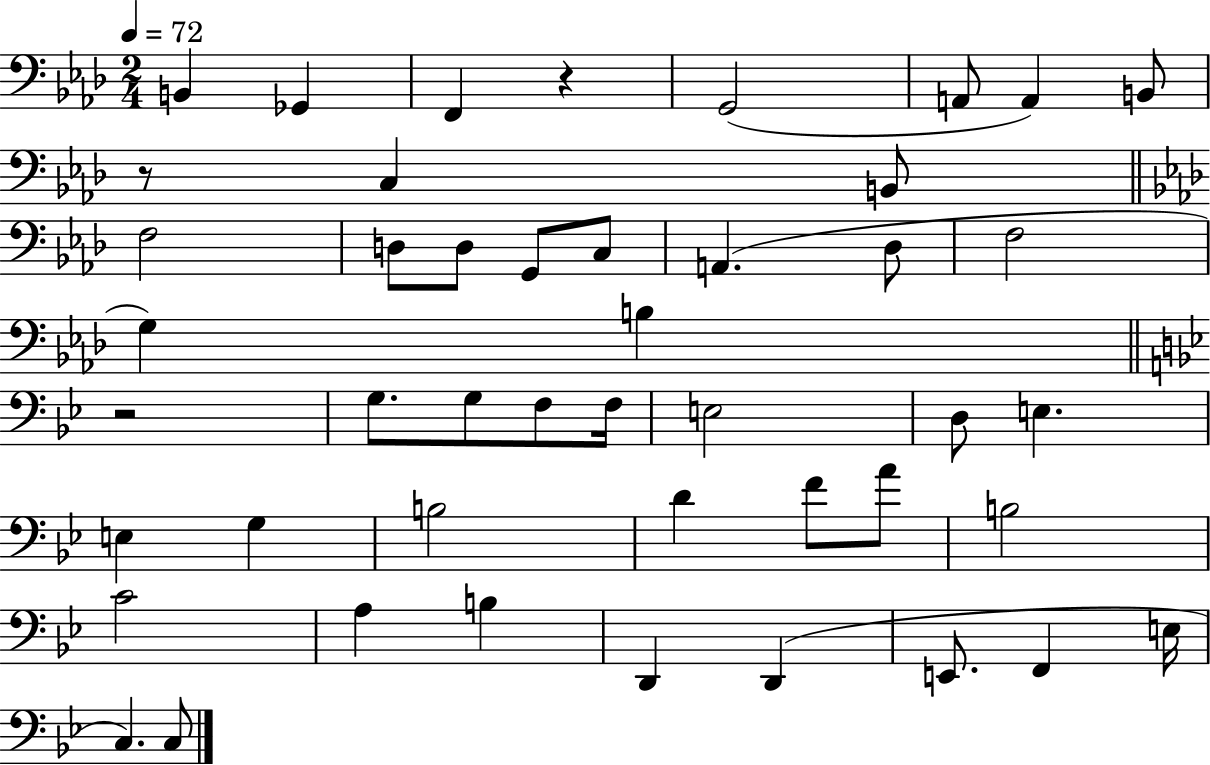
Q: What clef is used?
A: bass